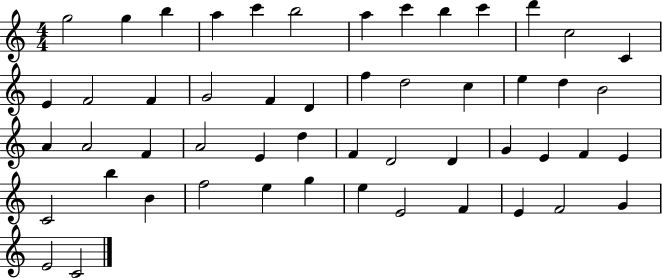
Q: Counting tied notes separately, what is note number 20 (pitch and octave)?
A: F5